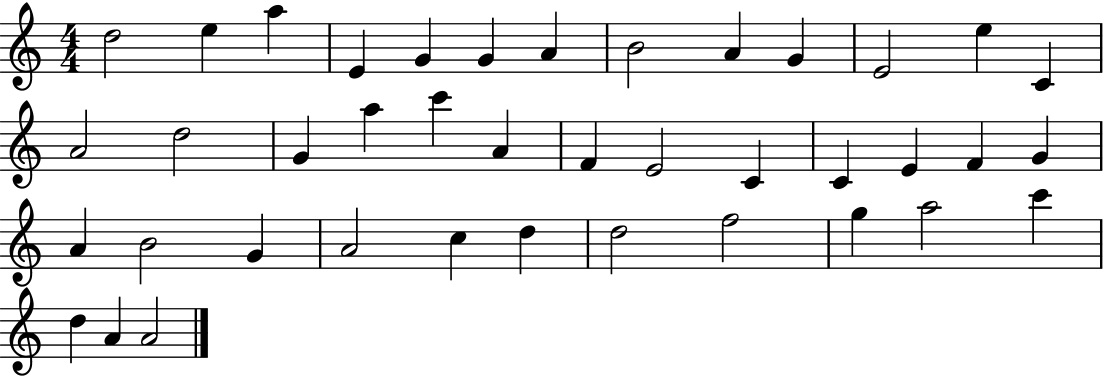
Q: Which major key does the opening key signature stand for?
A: C major